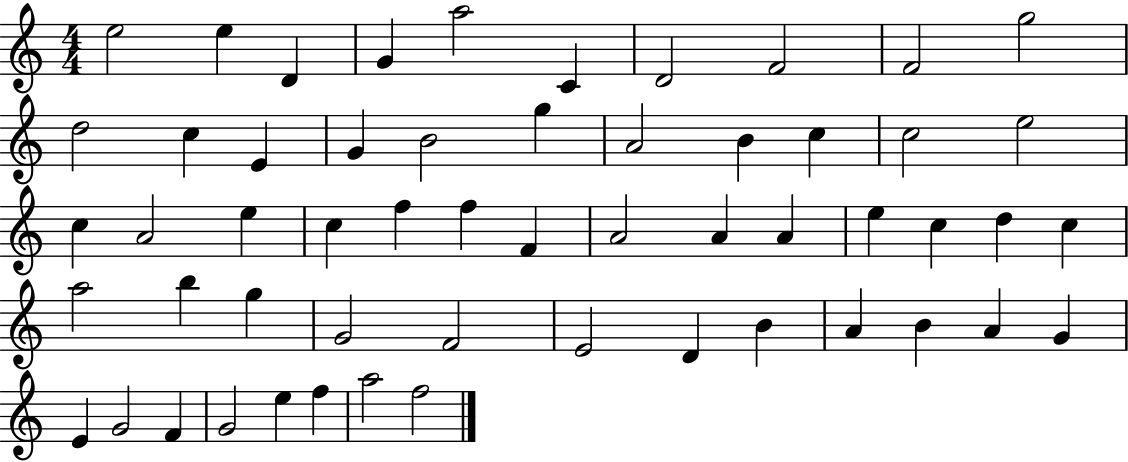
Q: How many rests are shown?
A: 0